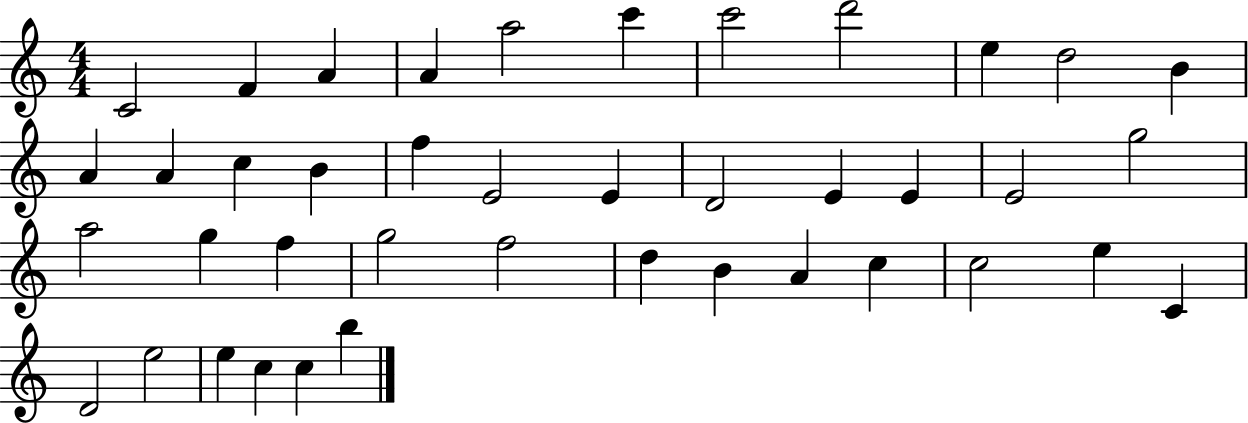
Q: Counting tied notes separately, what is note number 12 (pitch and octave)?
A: A4